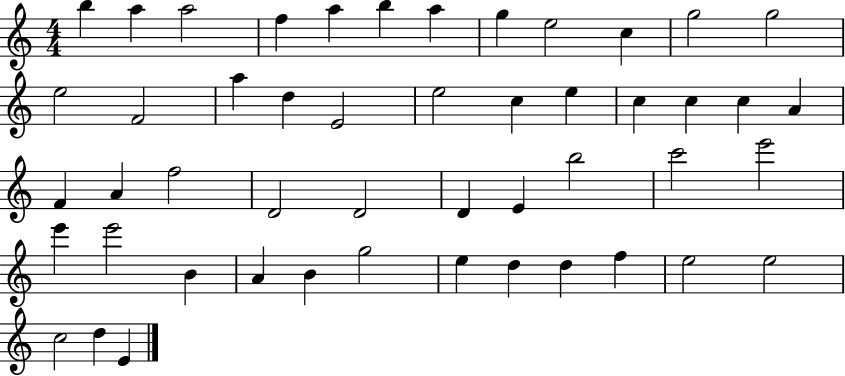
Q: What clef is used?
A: treble